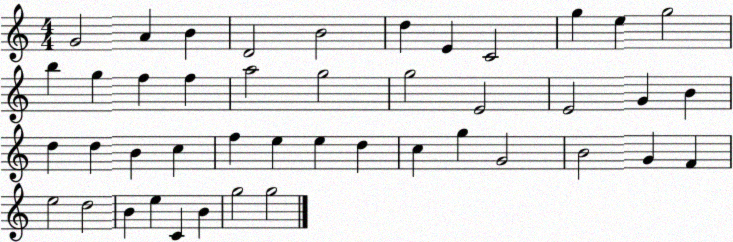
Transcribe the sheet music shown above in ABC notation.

X:1
T:
M:4/4
L:1/8
K:C
G4 A2 B2 | D4 B4 | d2 E2 C4 | g2 e2 g4 |
b2 g2 f2 f2 | a4 g4 | g4 E4 | E4 G2 B2 |
d2 d2 B2 c2 | f2 e2 e2 d2 | c2 g2 G4 | B4 G2 F2 |
e4 d4 | B2 e2 C2 B2 | g4 g4 |]